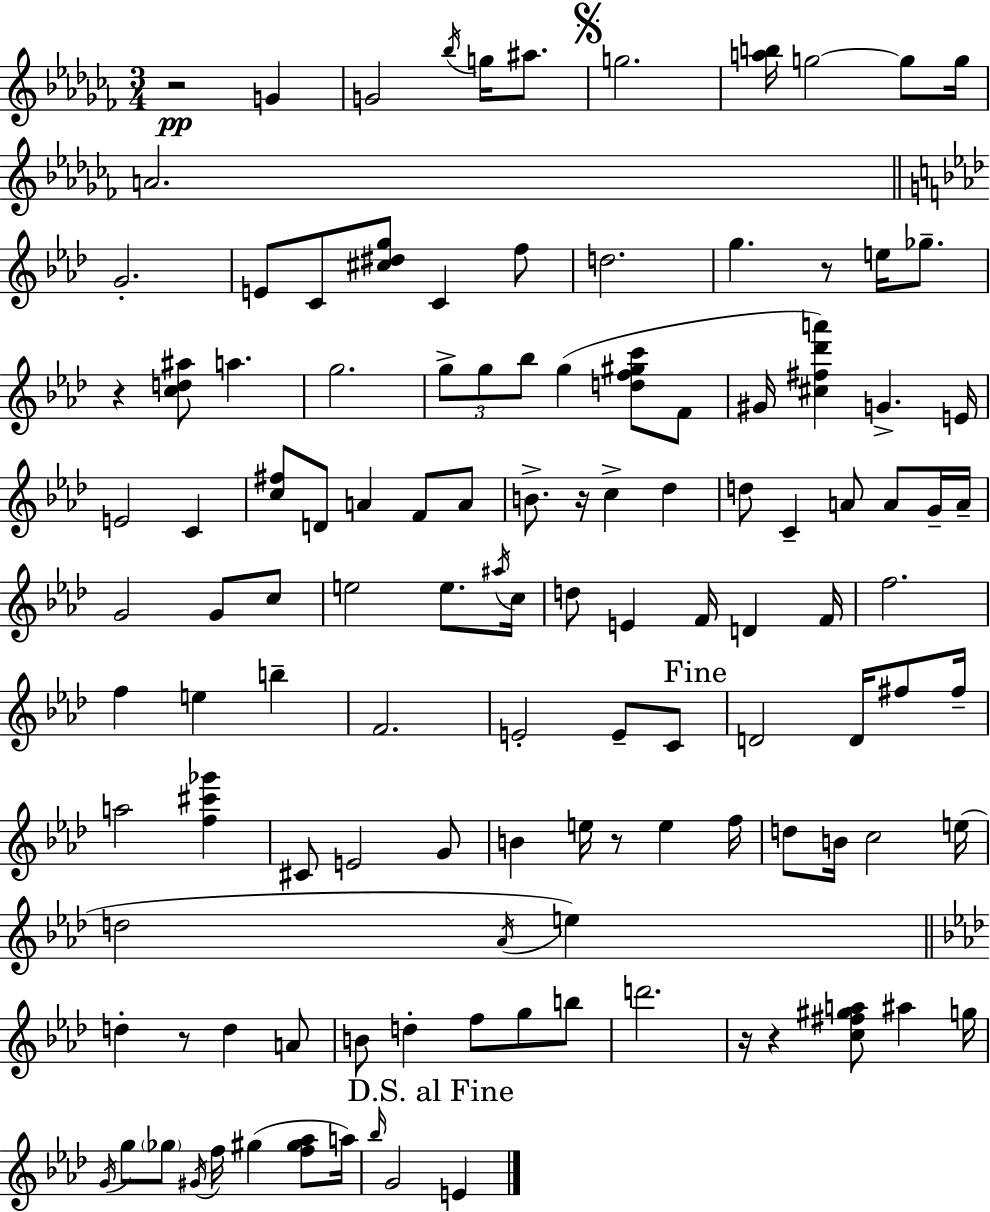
X:1
T:
M:3/4
L:1/8
K:Abm
!pp!z4 =G2 | =G4 {/b/2} =g/2 ^a3/2 !segno!| =g6 | [=a=b]/2 =g4- =g =g/2 |
=A6 ||
K:Ab
.G6 | =E C [^c^dg] =C2 f | =d6 | g3 z =e/2 !tenuto!_g3/2 |
z2 [c=d^a] =a3 | g6 | (3!accent!g g b (g2 [=df^gc'] F | ^G/2 [^c^fd'=a']2) !accent!=G3 =E/2 |
=E4 C2 | [c^f] =D =A2 =F =A | !accent!=B3/2 z/2 !accent!c2 d2 | =d !tenuto!C2 =A =A !tenuto!G/2 !tenuto!=A/2 |
G4 G c | =e4 =e3/2 {/^a/2} c/2 | =d =E2 F/2 =D2 F/2 | f6 |
f2 =e2 !tenuto!=b2 | F6 | .=E4 !tenuto!=E C "^Fine"| =D4 =D/2 ^f !tenuto!^f/2 |
=a4 [f^c'_g']2 | ^C =E4 G | =B2 =e/2 z =e2 f/2 | =d =B/2 c4 (=e/2 |
=d4 {/A/2} =e2) ||
K:Ab
.=d2 z =d2 =A | =B .=d2 f g =b | =d'6 | z/2 z2 [c^f^g=a] ^a2 =g/2 |
{/G/2} g _g {/^G/2} f/2 (^g2 [f^ga] =a/2) | {b/2} G4 =E2 "^D.S. al Fine"|]